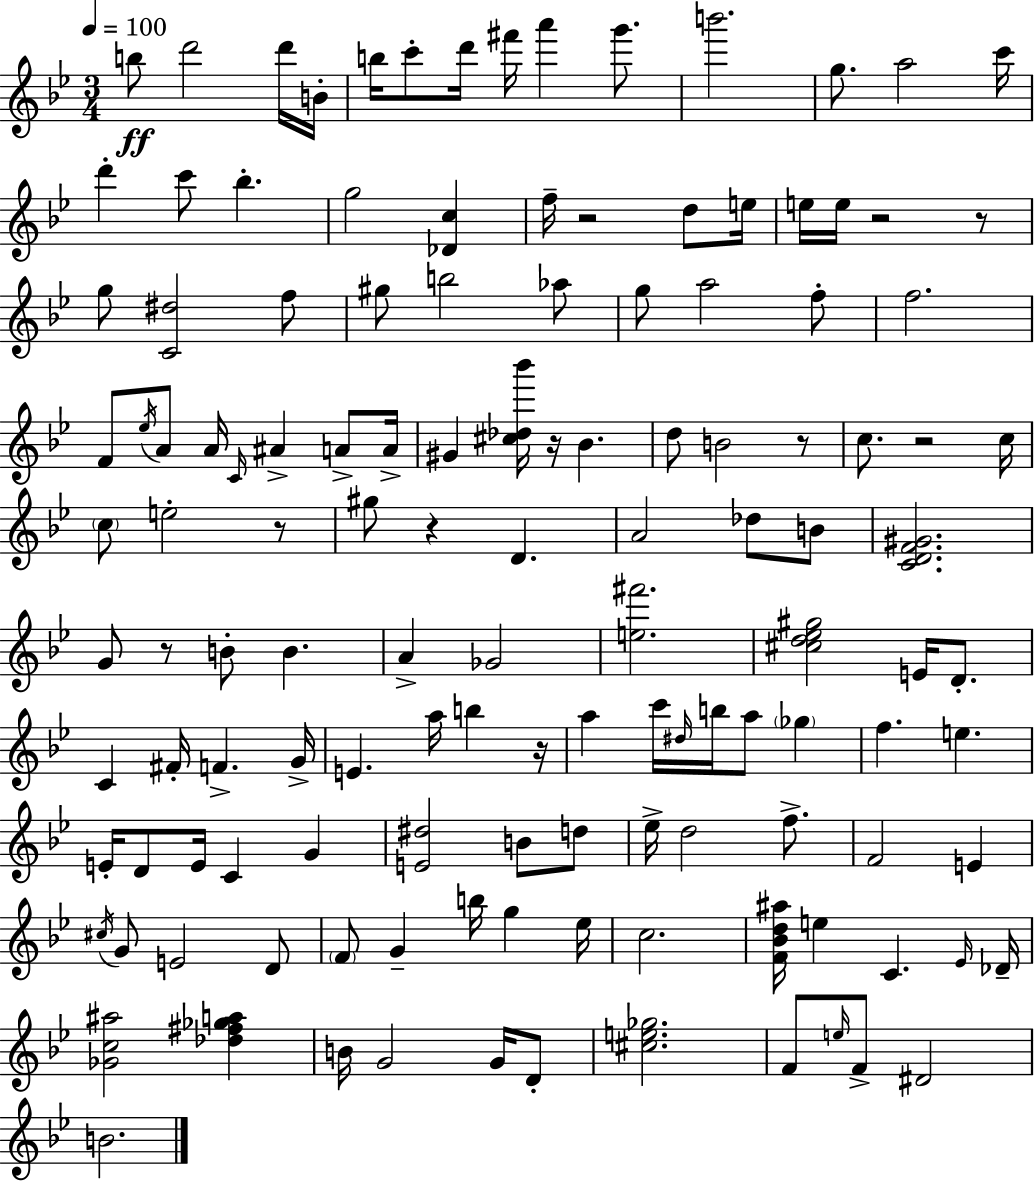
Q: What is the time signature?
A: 3/4